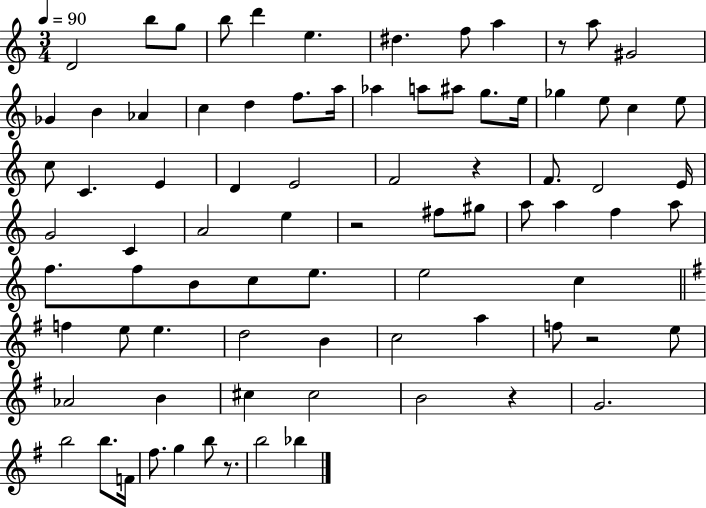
{
  \clef treble
  \numericTimeSignature
  \time 3/4
  \key c \major
  \tempo 4 = 90
  d'2 b''8 g''8 | b''8 d'''4 e''4. | dis''4. f''8 a''4 | r8 a''8 gis'2 | \break ges'4 b'4 aes'4 | c''4 d''4 f''8. a''16 | aes''4 a''8 ais''8 g''8. e''16 | ges''4 e''8 c''4 e''8 | \break c''8 c'4. e'4 | d'4 e'2 | f'2 r4 | f'8. d'2 e'16 | \break g'2 c'4 | a'2 e''4 | r2 fis''8 gis''8 | a''8 a''4 f''4 a''8 | \break f''8. f''8 b'8 c''8 e''8. | e''2 c''4 | \bar "||" \break \key e \minor f''4 e''8 e''4. | d''2 b'4 | c''2 a''4 | f''8 r2 e''8 | \break aes'2 b'4 | cis''4 cis''2 | b'2 r4 | g'2. | \break b''2 b''8. f'16 | fis''8. g''4 b''8 r8. | b''2 bes''4 | \bar "|."
}